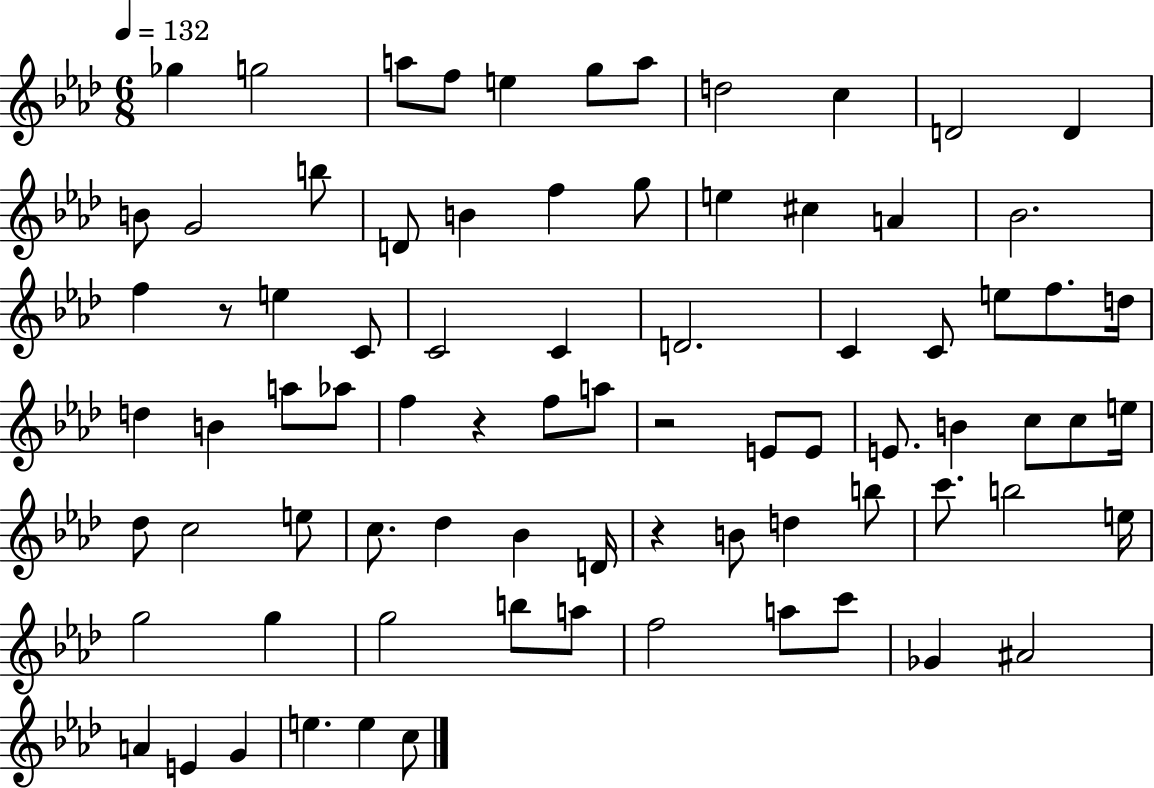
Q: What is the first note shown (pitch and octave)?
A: Gb5